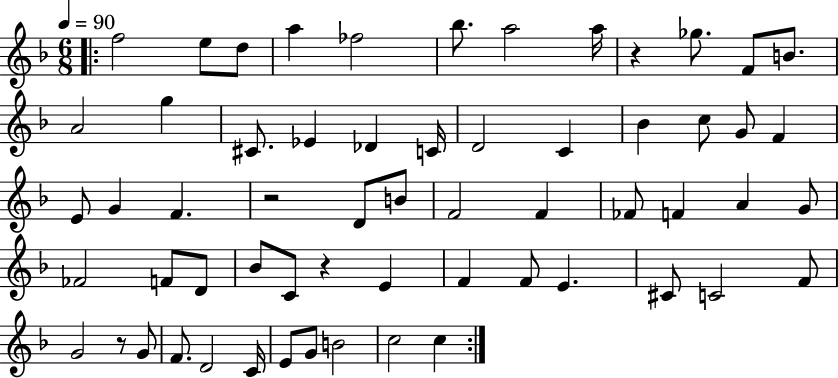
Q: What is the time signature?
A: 6/8